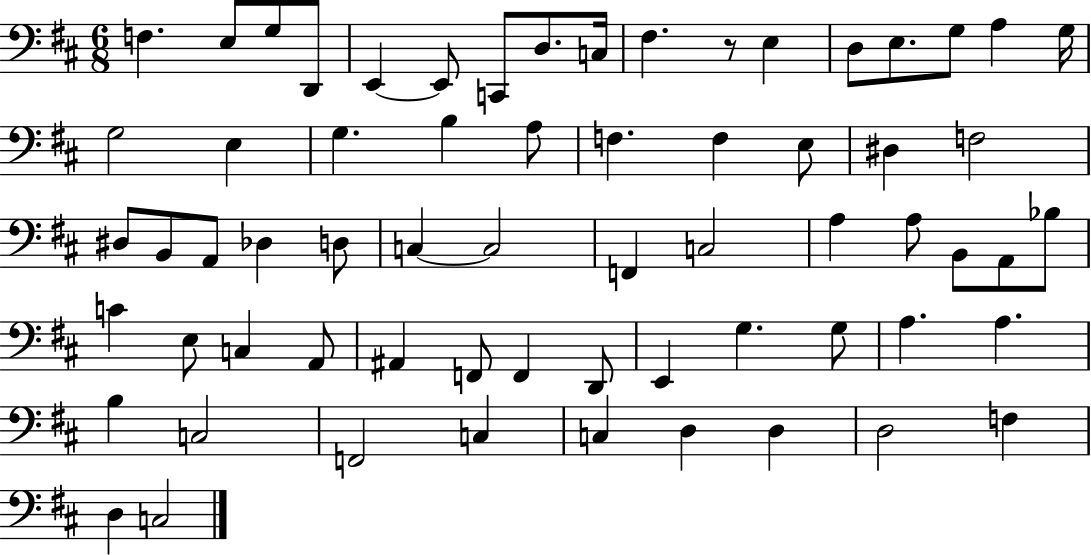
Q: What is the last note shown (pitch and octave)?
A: C3